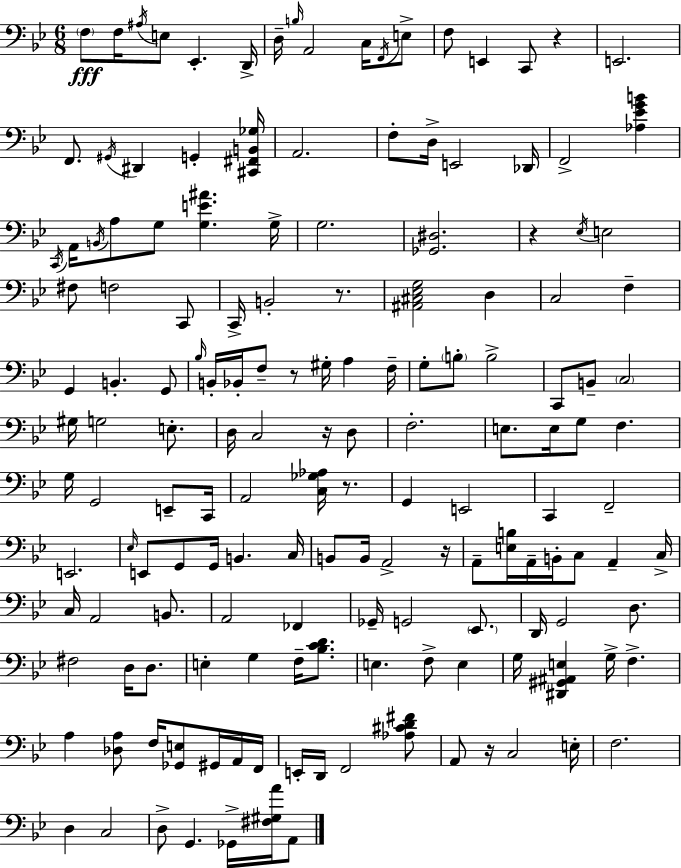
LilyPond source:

{
  \clef bass
  \numericTimeSignature
  \time 6/8
  \key g \minor
  \parenthesize f8\fff f16 \acciaccatura { ais16 } e8 ees,4.-. d,16-> | d16-- \grace { b16 } a,2 c16 \acciaccatura { f,16 } e8-> | f8 e,4 c,8 r4 | e,2. | \break f,8. \acciaccatura { gis,16 } dis,4 g,4-. <cis, fis, b, ges>16 | a,2. | f8-. d16-> e,2 des,16 | f,2-> <aes ees' g' b'>4 | \break \acciaccatura { c,16 } a,16 \acciaccatura { b,16 } a8 g8 <g e' ais'>4. g16-> | g2. | <ges, dis>2. | r4 \acciaccatura { ees16 } e2 | \break fis8 f2 c,8 | c,16-> b,2-. r8. | <ais, cis ees g>2 d4 | c2 f4-- | \break g,4 b,4.-. g,8 | \grace { bes16 } b,16-. bes,16-. f8-- r8 gis16-. a4 f16-- | g8-. \parenthesize b8-. b2-> | c,8 b,8-- \parenthesize c2 | \break gis16 g2 e8.-. | d16 c2 r16 d8 | f2.-. | e8. e16 g8 f4. | \break g16 g,2 e,8-- c,16 | a,2 <c ges aes>16 r8. | g,4 e,2 | c,4 f,2-- | \break e,2. | \grace { ees16 } e,8 g,8 g,16 b,4. c16 | b,8 b,16 a,2-> r16 | a,8-- <e b>16 a,16-- b,16-. c8 a,4-- c16-> | \break c16 a,2 b,8. | a,2 fes,4 | ges,16-- g,2 \parenthesize ees,8. | d,16 g,2 d8. | \break fis2 d16 d8. | e4-. g4 f16-- <bes c' d'>8. | e4. f8-> e4 | g16 <dis, gis, ais, e>4 g16-> f4.-> | \break a4 <des a>8 f16 <ges, e>8 gis,16 a,16 f,16 | e,16-. d,16 f,2 <aes cis' d' fis'>8 | a,8 r16 c2 e16-. | f2. | \break d4 c2 | d8-> g,4. ges,16-> <fis gis a'>16 a,8 | \bar "|."
}